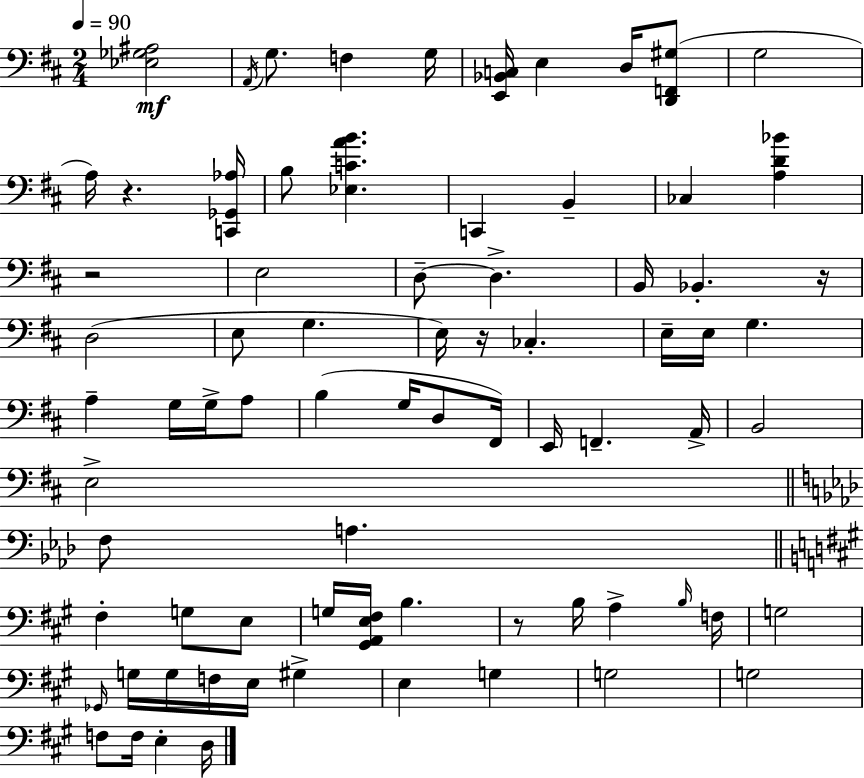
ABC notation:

X:1
T:
M:2/4
L:1/8
Q:1/4=90
K:D clef=bass
!mf![_E,_G,^A,]4 | {/A,,/2} G,3/2 =F,2 G,/2 | [E,,_B,,=C,]/2 E,2 D,/2 ([D,,=F,,^G,] | G,4 |
A,/2) z3 [=C,,_G,,_A,]/2 | B, [_E,=CAB]3 | =C,,2 !tenuto!B,,2 | _C,2 [A,D_B]2 |
z4 | E,4 | !tenuto!D,- !accent!D,3 | B,,/2 ._B,,3 z/2 |
(D,4 | E, G,3 | E,/2) z/2 ._C,3 | !tenuto!E,/2 E,/2 G,3 |
!tenuto!A,2 G,/2 !accent!G,/2 A, | (B,2 G,/2 D, F,,/2) | E,,/2 !tenuto!=F,,3 !accent!A,,/2 | B,,4 |
!accent!E,4 ||
K:Fm clef=bass
F, =A,3 ||
K:A clef=bass
.F,2 =G, E, | =G,/2 [^G,,A,,E,F,]/2 B,3 | z B,/2 !accent!A,2 {B,/2} =F,/2 | =G,4 |
{_G,,/2} =G,/2 =G,/2 =F,/2 E,/2 !accent!^G,2 | E,2 =G,2 | =G,4 | =G,4 |
=F, =F,/2 .E,2 D,/2 |]